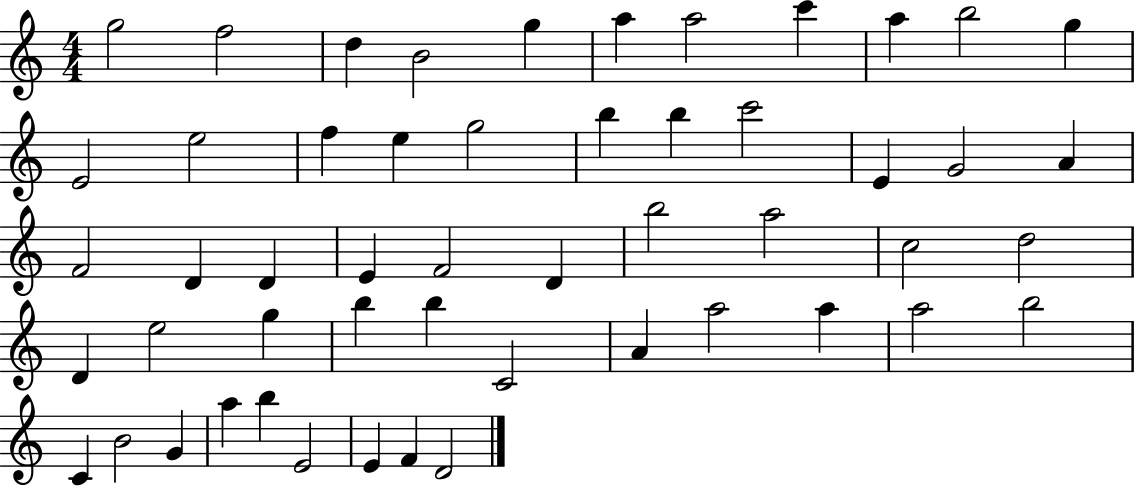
X:1
T:
M:4/4
L:1/8
K:C
g4 f4 | d2 B4 g2 | a2 a4 c'2 | a2 b4 g2 |
E4 e4 | f2 e2 g4 | b2 b2 c'4 | E2 G4 A2 |
F4 D2 D2 | E2 F4 D2 | b4 a4 | c4 d4 |
D2 e4 g2 | b2 b2 C4 | A2 a4 a2 | a4 b4 |
C2 B4 G2 | a2 b2 E4 | E2 F2 D4 |]